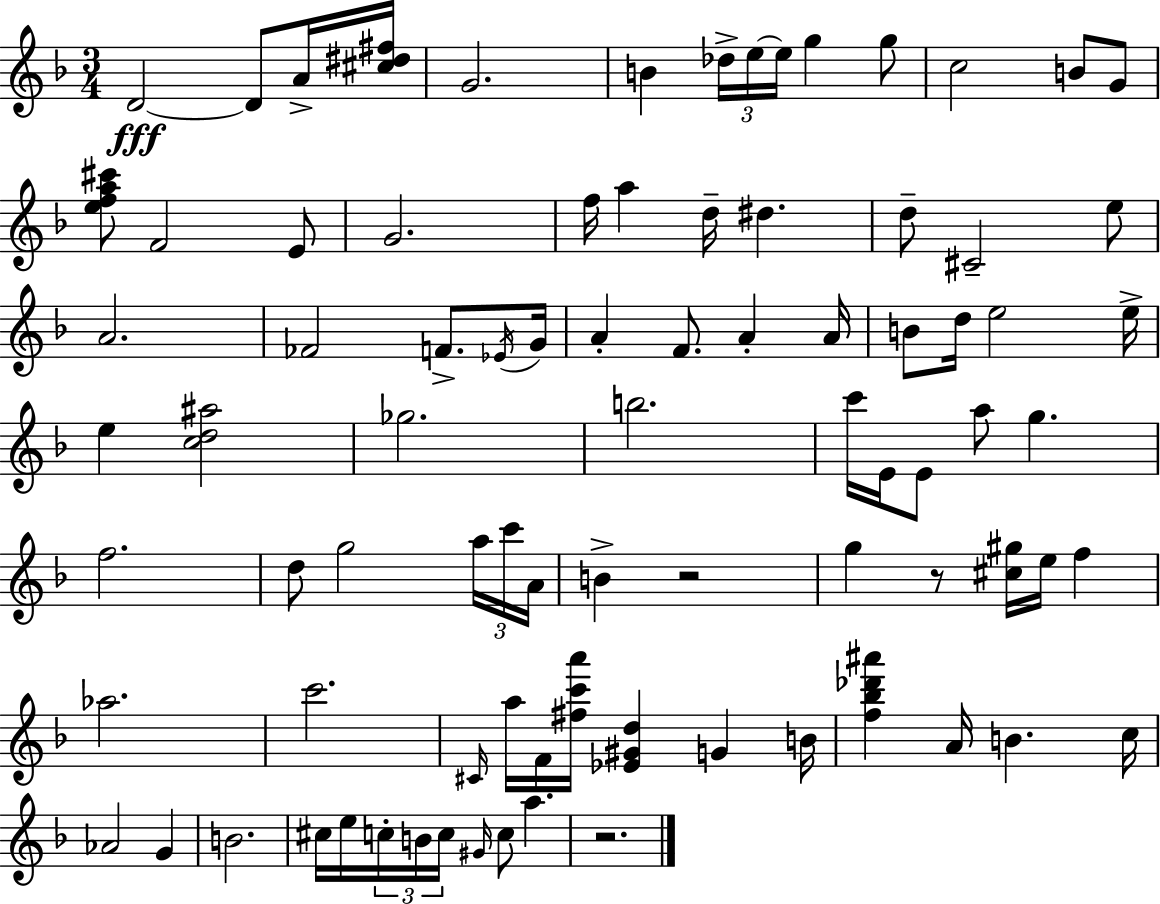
{
  \clef treble
  \numericTimeSignature
  \time 3/4
  \key d \minor
  d'2~\fff d'8 a'16-> <cis'' dis'' fis''>16 | g'2. | b'4 \tuplet 3/2 { des''16-> e''16~ e''16 } g''4 g''8 | c''2 b'8 g'8 | \break <e'' f'' a'' cis'''>8 f'2 e'8 | g'2. | f''16 a''4 d''16-- dis''4. | d''8-- cis'2-- e''8 | \break a'2. | fes'2 f'8.-> \acciaccatura { ees'16 } g'16 | a'4-. f'8. a'4-. a'16 | b'8 d''16 e''2 e''16-> | \break e''4 <c'' d'' ais''>2 | ges''2. | b''2. | c'''16 e'16 e'8 a''8 g''4. | \break f''2. | d''8 g''2 \tuplet 3/2 { a''16 c'''16 a'16 } | b'4-> r2 | g''4 r8 <cis'' gis''>16 e''16 f''4 | \break aes''2. | c'''2. | \grace { cis'16 } a''16 f'16 <fis'' c''' a'''>16 <ees' gis' d''>4 g'4 b'16 | <f'' bes'' des''' ais'''>4 a'16 b'4. c''16 | \break aes'2 g'4 | b'2. | cis''16 e''16 \tuplet 3/2 { c''16-. b'16 c''16 } \grace { gis'16 } c''8 a''4. | r2. | \break \bar "|."
}